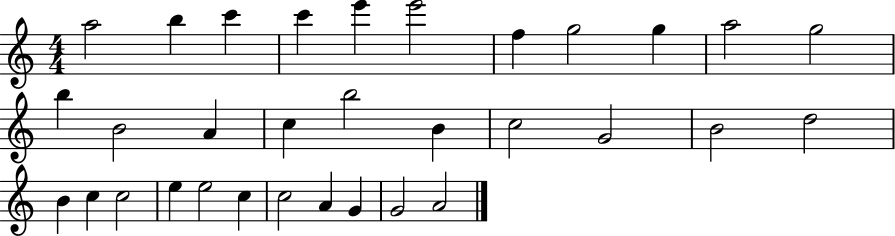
{
  \clef treble
  \numericTimeSignature
  \time 4/4
  \key c \major
  a''2 b''4 c'''4 | c'''4 e'''4 e'''2 | f''4 g''2 g''4 | a''2 g''2 | \break b''4 b'2 a'4 | c''4 b''2 b'4 | c''2 g'2 | b'2 d''2 | \break b'4 c''4 c''2 | e''4 e''2 c''4 | c''2 a'4 g'4 | g'2 a'2 | \break \bar "|."
}